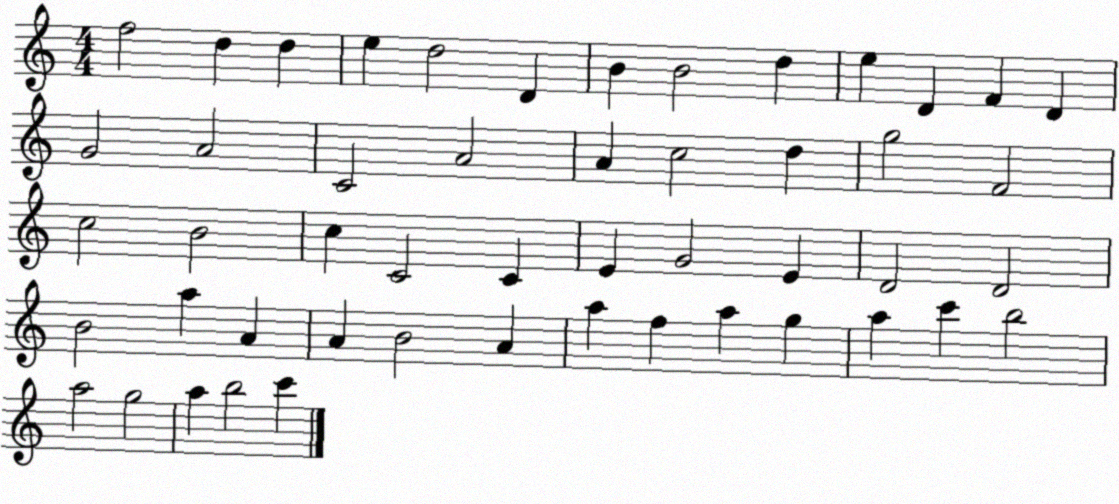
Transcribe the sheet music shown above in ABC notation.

X:1
T:
M:4/4
L:1/8
K:C
f4 d2 d2 | e2 d4 D2 | B2 B4 d2 | e2 D2 F2 D2 |
G4 A4 | C4 A4 | A2 c4 d2 | g4 F4 |
c4 B4 | c2 C4 C2 | E2 G4 E2 | D4 D4 |
B4 a2 A2 | A2 B4 A2 | a2 f2 a2 g2 | a2 c'2 b4 |
a4 g4 | a2 b4 c'2 |]